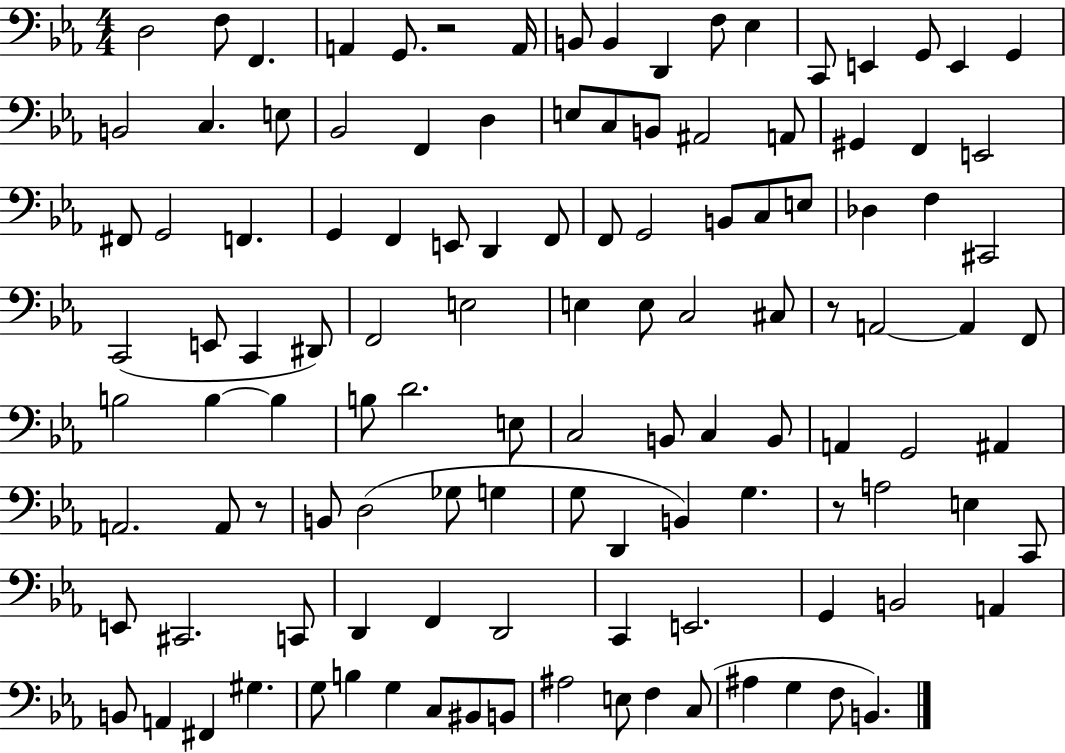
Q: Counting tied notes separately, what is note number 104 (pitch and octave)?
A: C3